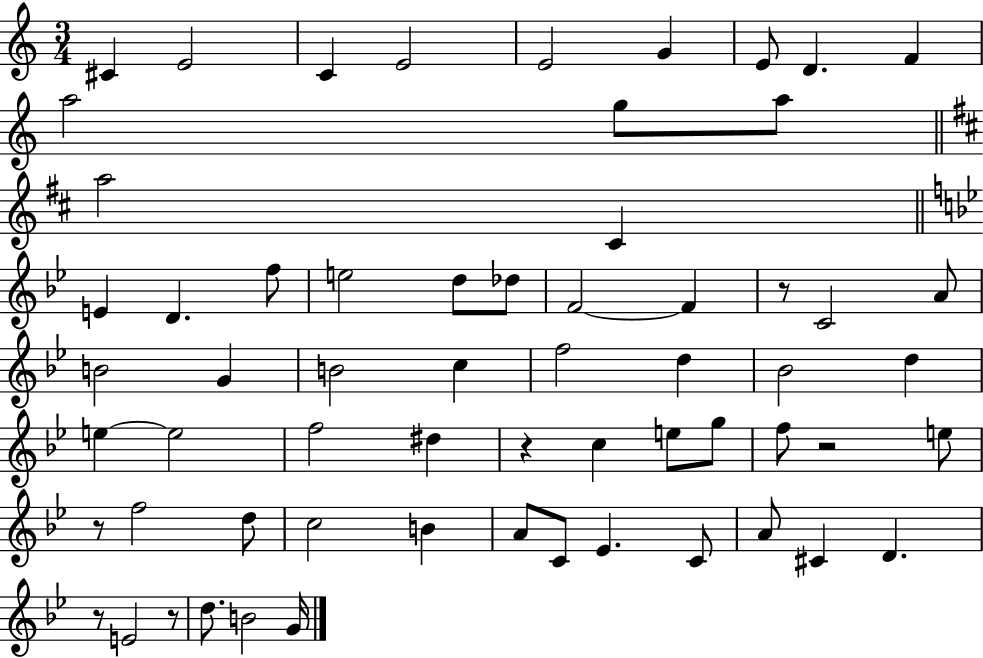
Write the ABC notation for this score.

X:1
T:
M:3/4
L:1/8
K:C
^C2 E4 | C2 E4 | E4 G2 | E D3 F2 |
a4 g a ||
K:D
a4 C2 ||
K:Bb
=E2 D3 f | =e4 d _d | F4- F2 | z C4 A |
=B4 G2 | =B4 c2 | f4 d2 | B4 d2 |
=e2- =e4 | f4 ^d2 | z2 c2 =e g | f z4 =e |
z f4 d | c4 =B2 | A C E3 C | A ^C2 D3 |
z =E4 z | d3/2 =B4 G/2 |]